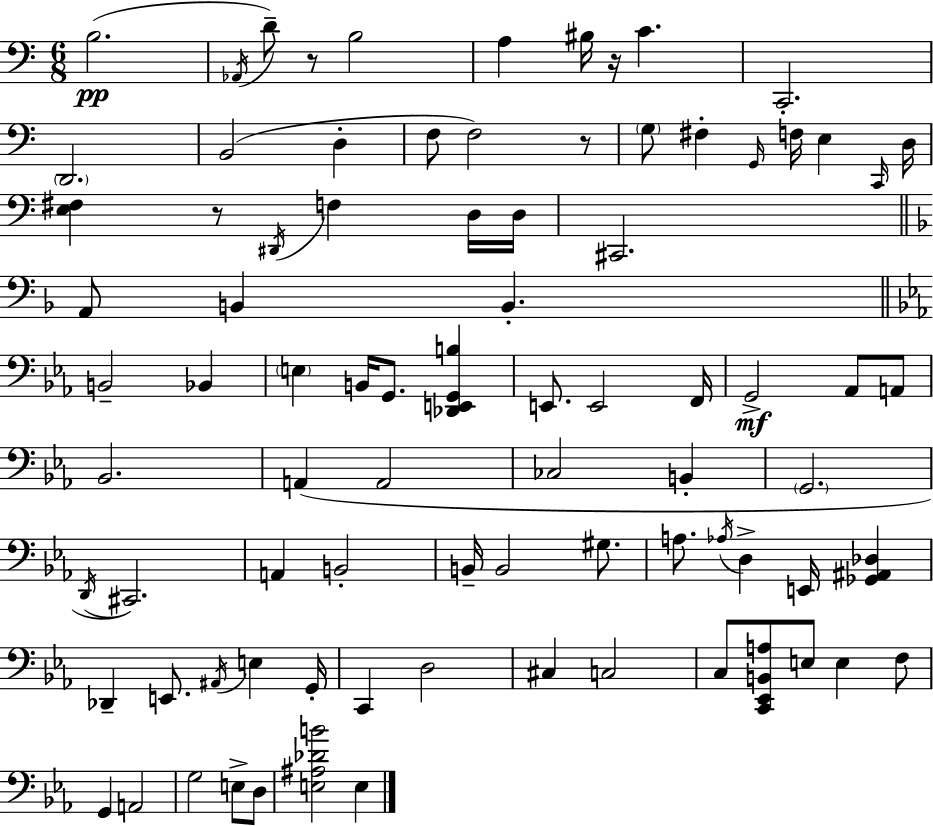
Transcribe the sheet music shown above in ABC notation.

X:1
T:
M:6/8
L:1/8
K:C clef=bass
(!pp!B,6 | {/_A,,/2} !tenuto!D) z B,4 | A,2 ^B,/2 z/2 C3 | .C,,6 |
D,,6 | (B,,4 .D,2 | F, F,4) z | G, .^F,2 {G,,/2} =F,/2 E,2 {C,,/2} D,/2 |
[E,^F,]2 z {/^D,,/2} =F,2 =D,/2 =D,/2 | ^C,,6 ||
K:F clef=bass
A,, =B,,2 .=B,,3 ||
K:Eb clef=bass
!tenuto!=B,,4 _B,,2 | =E,2 =B,,/2 G,,3/2 [_D,,=E,,G,,=B,]2 | =E,,3/2 =E,,4 F,,/2 | !mf!!accent!G,,4 A,, =A,, |
B,,6 | (=A,,2 =A,,4 | _C,4 .=B,,2 | G,,6 |
{/D,,/2} ^C,,6) | =A,,2 .=B,,4 | !tenuto!=B,,/2 =B,,4 ^G,3/2 | =A,3/2 {/_A,/2} !accent!D,2 =E,,/2 [_G,,^A,,_D,]2 |
!tenuto!_D,,2 =E,,3/2 {/^A,,/2} =E,2 .G,,/2 | C,,2 D,4 | ^C,2 =C,4 | C, [C,,E,,=B,,=A,] =E, =E,2 F, |
G,,2 =A,,4 | G,4 !accent!=E, D, | [=E,^A,_D=B]4 =E,2 |]